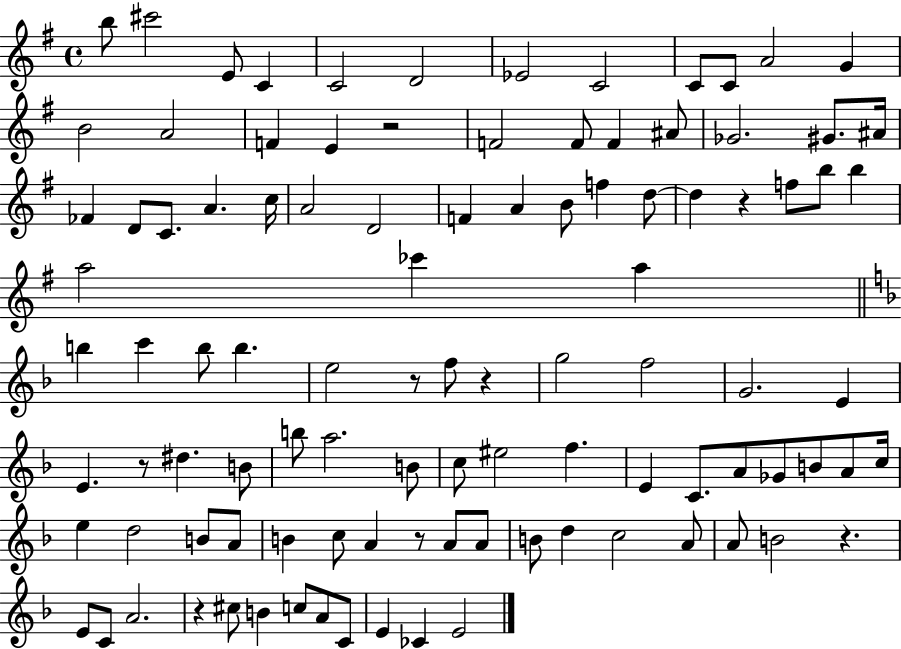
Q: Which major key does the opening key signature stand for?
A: G major